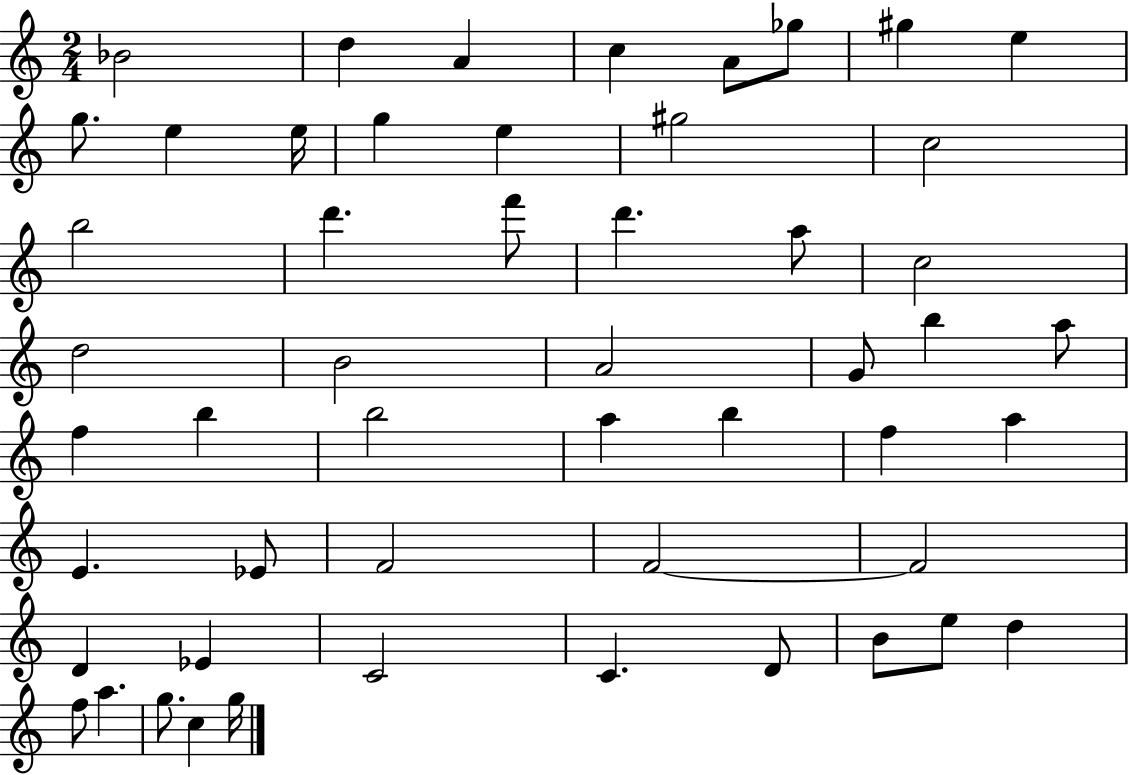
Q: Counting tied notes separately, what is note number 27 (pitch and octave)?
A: A5